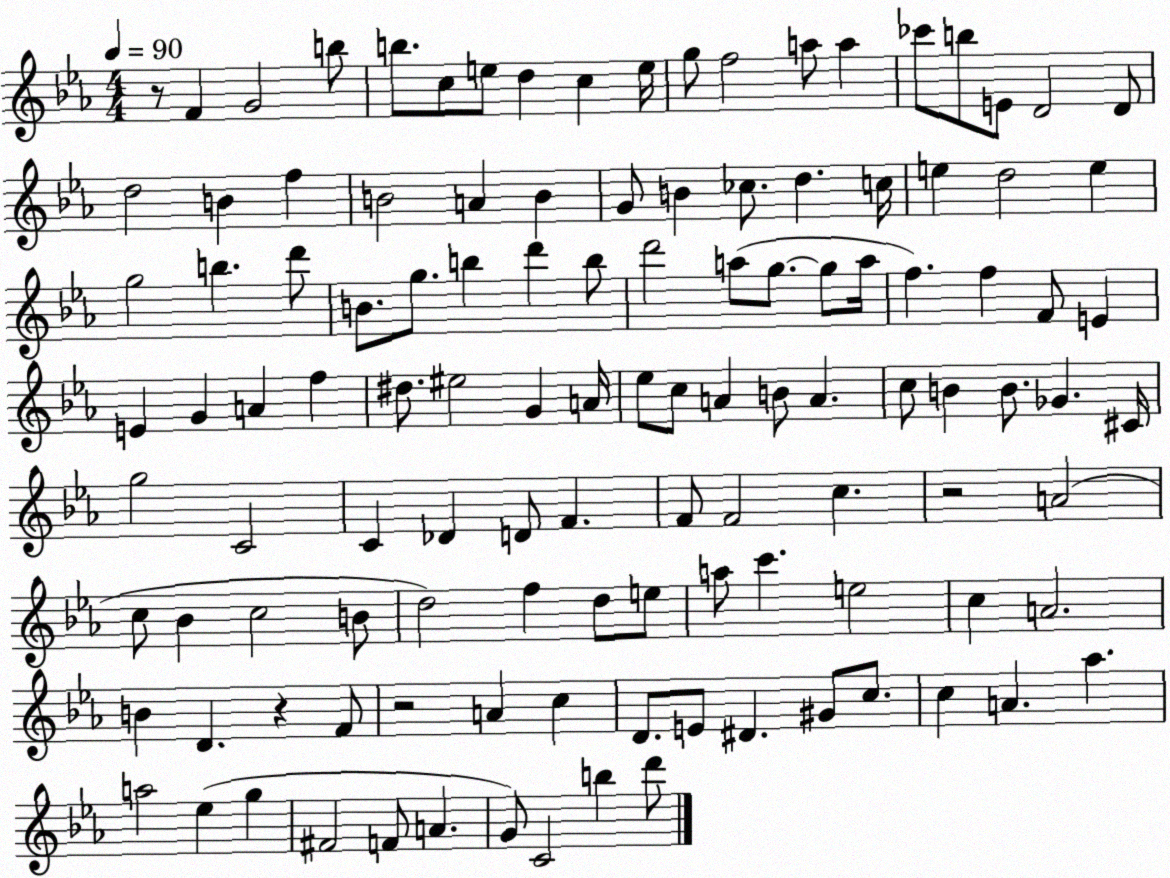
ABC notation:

X:1
T:
M:4/4
L:1/8
Q:1/4=90
K:Eb
z F2 G4 =b | =b3/2 c =e d2 c2 =e/2 | g f4 =a =a2 | _c' =b =E D4 D |
d4 =B2 f2 | =B4 =A2 =B2 | G =B2 _c3/2 d3 =c/2 | =e2 d4 =e2 |
g4 =b3 d' | =B3/2 g3/2 =b2 d'2 =b | d'4 (=a g3/2- g =a/2 | f3) f2 F =E2 |
=E2 G2 =A2 f2 | ^d3/2 ^e4 G2 =A/2 | e c =A2 =B =A3 | c =B2 =B3/2 _G3 ^C/2 |
g4 C4 | C2 _D2 =D F3 | F F4 c3 | z4 (=A4 |
c B2 c4 =B | d4) f2 d =e | =a c'3 =e4 | c2 =A6 |
=B2 D3 z2 F | z4 =A2 c2 | D3/2 =E ^D3 ^G c3/2 | c2 =A3 _a3 |
=a4 (e2 g2 | ^F4 =F =A3 | G) C4 =b2 d' |]